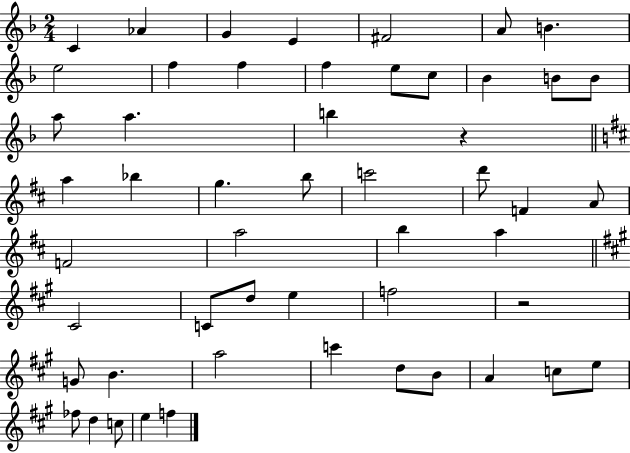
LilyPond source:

{
  \clef treble
  \numericTimeSignature
  \time 2/4
  \key f \major
  c'4 aes'4 | g'4 e'4 | fis'2 | a'8 b'4. | \break e''2 | f''4 f''4 | f''4 e''8 c''8 | bes'4 b'8 b'8 | \break a''8 a''4. | b''4 r4 | \bar "||" \break \key b \minor a''4 bes''4 | g''4. b''8 | c'''2 | d'''8 f'4 a'8 | \break f'2 | a''2 | b''4 a''4 | \bar "||" \break \key a \major cis'2 | c'8 d''8 e''4 | f''2 | r2 | \break g'8 b'4. | a''2 | c'''4 d''8 b'8 | a'4 c''8 e''8 | \break fes''8 d''4 c''8 | e''4 f''4 | \bar "|."
}